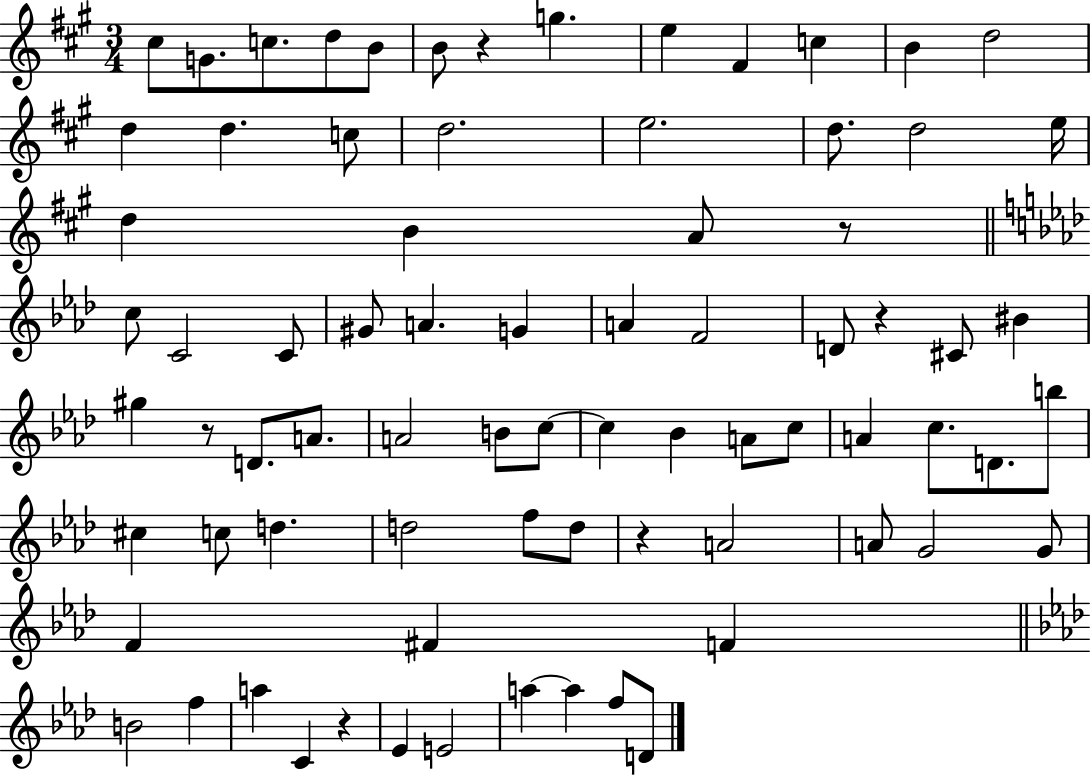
X:1
T:
M:3/4
L:1/8
K:A
c =G3/2 =c3/2 d B | B z2 =g3 | e2 F2 =c2 | B2 d4 |
d2 d3 =c | d6 | e6 | d3/2 d4 e/2 |
d2 B2 A z ||
K:Fm
c C4 C | ^G =A3 =G2 | =A2 F4 | =D z2 ^C ^B2 |
^g2 z =D3/2 =A3/2 | =A4 =B c- | c2 B2 =A c | =A2 c3/2 =D3/2 =b |
^c2 =c =d3 | =d4 f =d | z2 =A4 | =A G4 G |
F2 ^F2 =F2 ||
K:Ab
=B4 f2 | =a2 C2 z2 | E2 =E4 | =a2- =a2 f =D |]